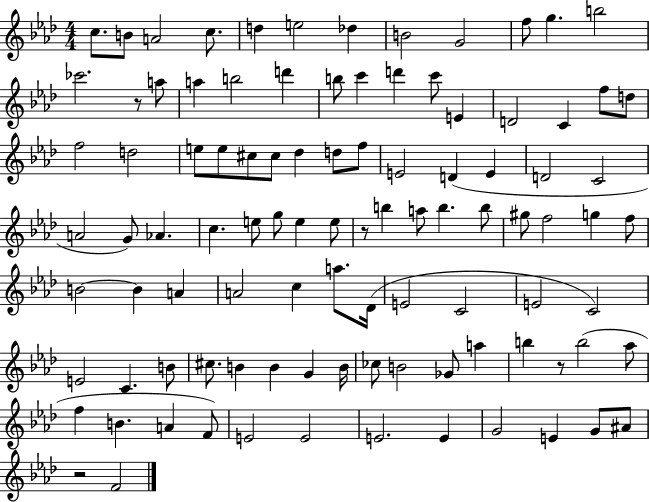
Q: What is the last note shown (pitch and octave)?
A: F4